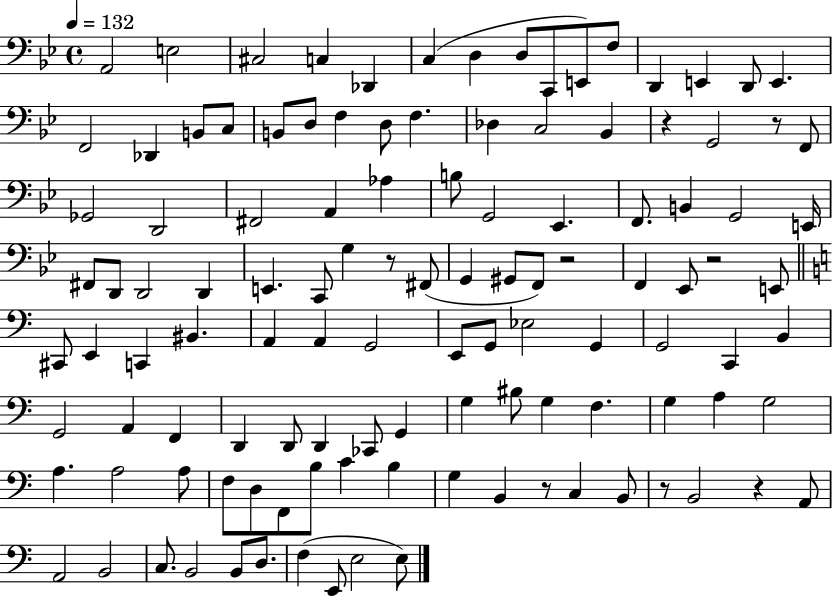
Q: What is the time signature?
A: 4/4